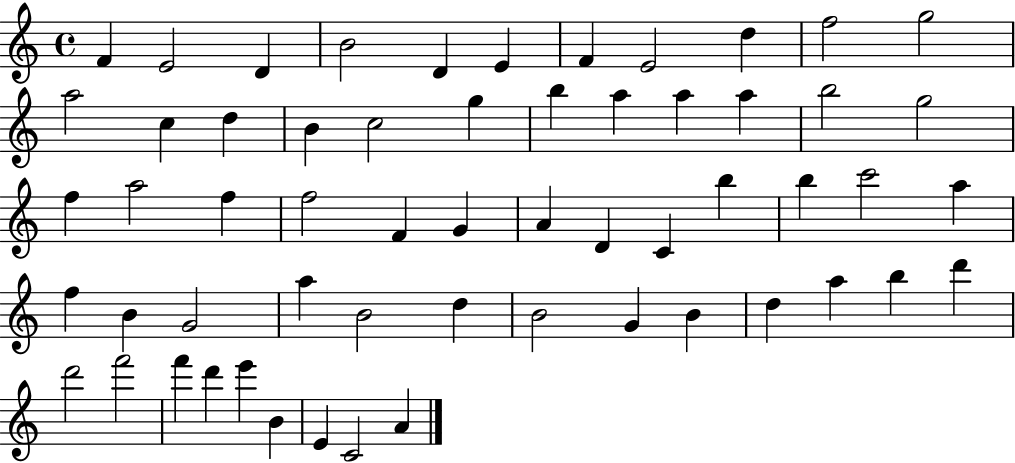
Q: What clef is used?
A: treble